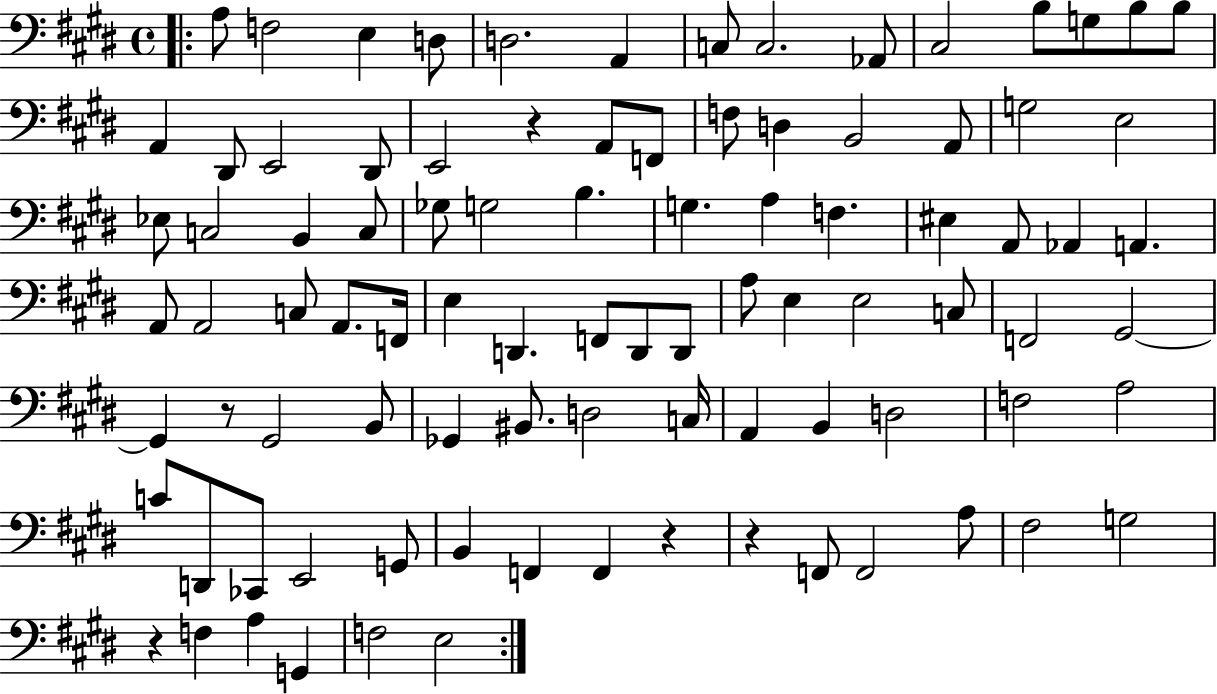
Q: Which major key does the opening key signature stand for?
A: E major